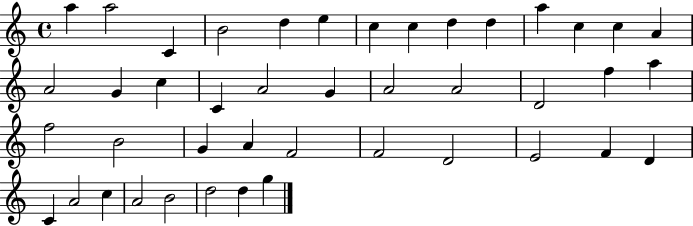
X:1
T:
M:C
L:1/8
K:C
a2 a4 C2 | B4 d2 e2 | c2 c2 d2 d2 | a2 c2 c2 A2 |
A4 G2 c2 | C2 A4 G2 | A4 A4 | D4 f2 a2 |
f4 B4 | G2 A2 F4 | F4 D4 | E4 F2 D2 |
C2 A4 c2 | A4 B4 | d4 d2 g2 |]